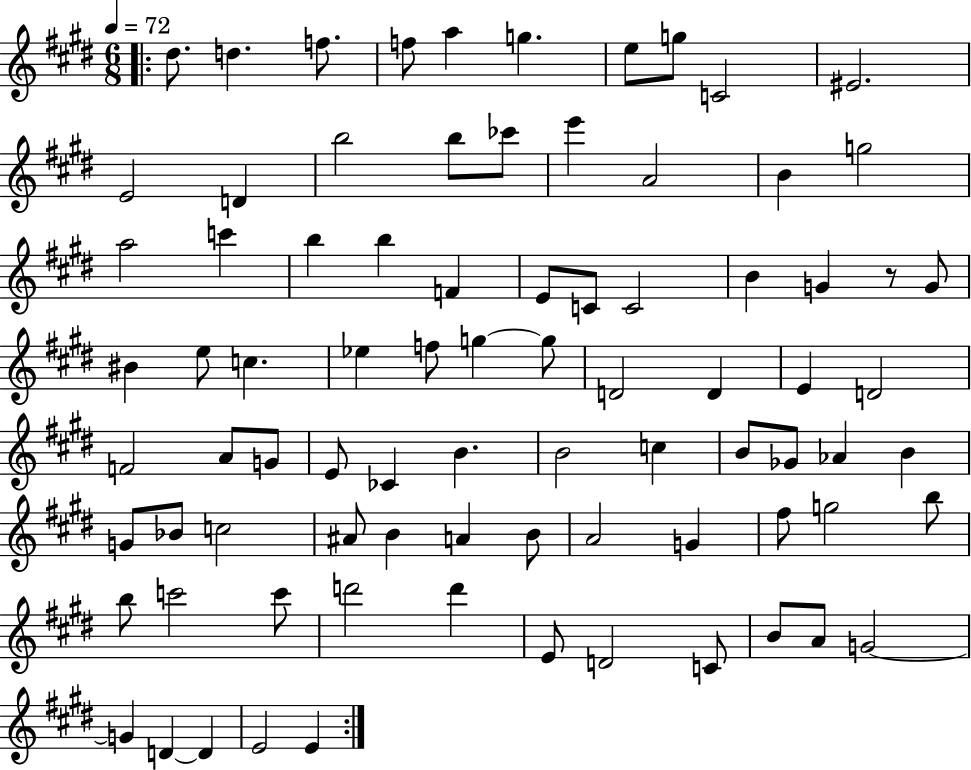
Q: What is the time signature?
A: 6/8